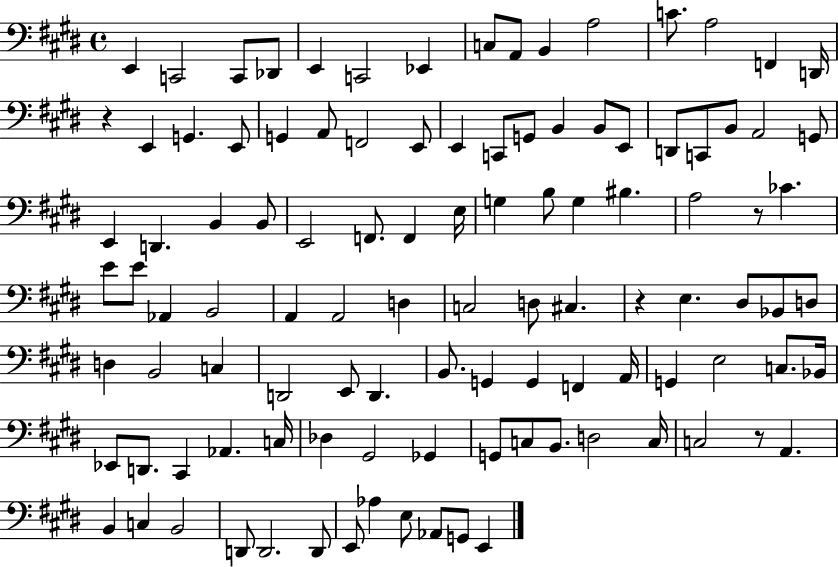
{
  \clef bass
  \time 4/4
  \defaultTimeSignature
  \key e \major
  e,4 c,2 c,8 des,8 | e,4 c,2 ees,4 | c8 a,8 b,4 a2 | c'8. a2 f,4 d,16 | \break r4 e,4 g,4. e,8 | g,4 a,8 f,2 e,8 | e,4 c,8 g,8 b,4 b,8 e,8 | d,8 c,8 b,8 a,2 g,8 | \break e,4 d,4. b,4 b,8 | e,2 f,8. f,4 e16 | g4 b8 g4 bis4. | a2 r8 ces'4. | \break e'8 e'8 aes,4 b,2 | a,4 a,2 d4 | c2 d8 cis4. | r4 e4. dis8 bes,8 d8 | \break d4 b,2 c4 | d,2 e,8 d,4. | b,8. g,4 g,4 f,4 a,16 | g,4 e2 c8. bes,16 | \break ees,8 d,8. cis,4 aes,4. c16 | des4 gis,2 ges,4 | g,8 c8 b,8. d2 c16 | c2 r8 a,4. | \break b,4 c4 b,2 | d,8 d,2. d,8 | e,8 aes4 e8 aes,8 g,8 e,4 | \bar "|."
}